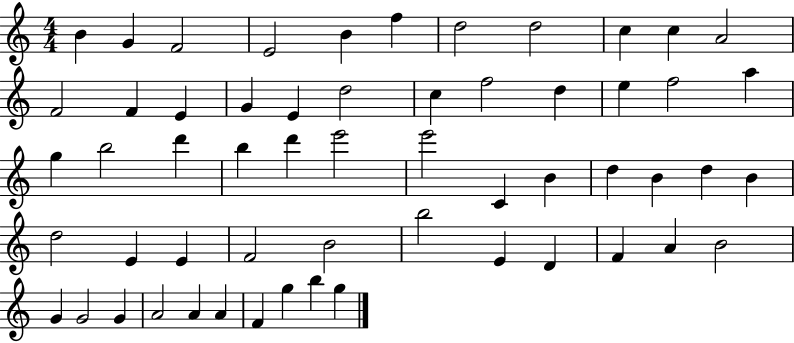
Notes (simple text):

B4/q G4/q F4/h E4/h B4/q F5/q D5/h D5/h C5/q C5/q A4/h F4/h F4/q E4/q G4/q E4/q D5/h C5/q F5/h D5/q E5/q F5/h A5/q G5/q B5/h D6/q B5/q D6/q E6/h E6/h C4/q B4/q D5/q B4/q D5/q B4/q D5/h E4/q E4/q F4/h B4/h B5/h E4/q D4/q F4/q A4/q B4/h G4/q G4/h G4/q A4/h A4/q A4/q F4/q G5/q B5/q G5/q